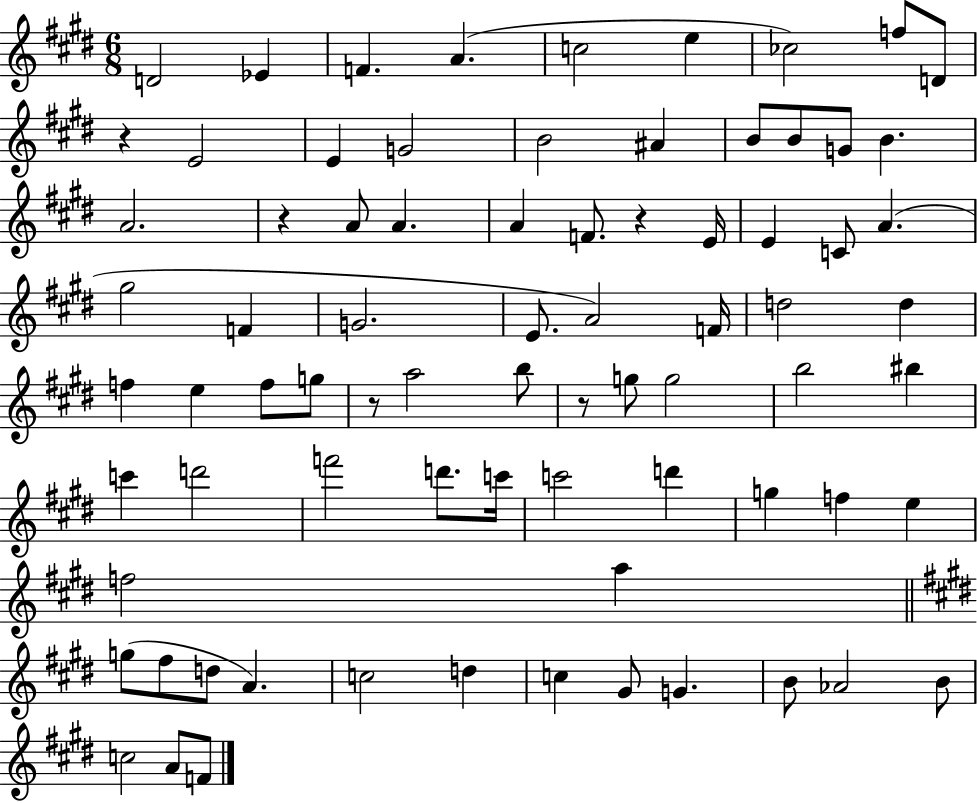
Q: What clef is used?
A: treble